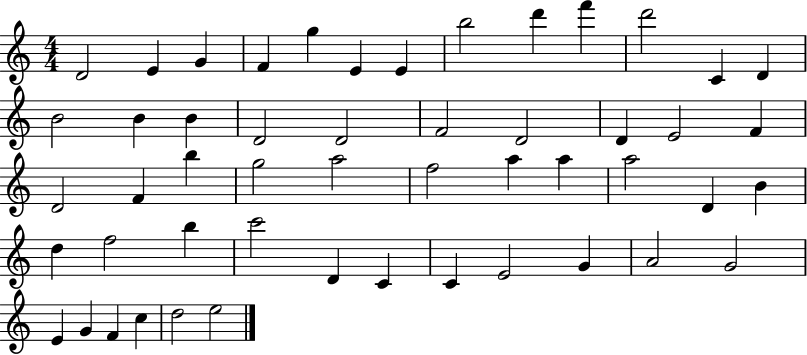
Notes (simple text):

D4/h E4/q G4/q F4/q G5/q E4/q E4/q B5/h D6/q F6/q D6/h C4/q D4/q B4/h B4/q B4/q D4/h D4/h F4/h D4/h D4/q E4/h F4/q D4/h F4/q B5/q G5/h A5/h F5/h A5/q A5/q A5/h D4/q B4/q D5/q F5/h B5/q C6/h D4/q C4/q C4/q E4/h G4/q A4/h G4/h E4/q G4/q F4/q C5/q D5/h E5/h